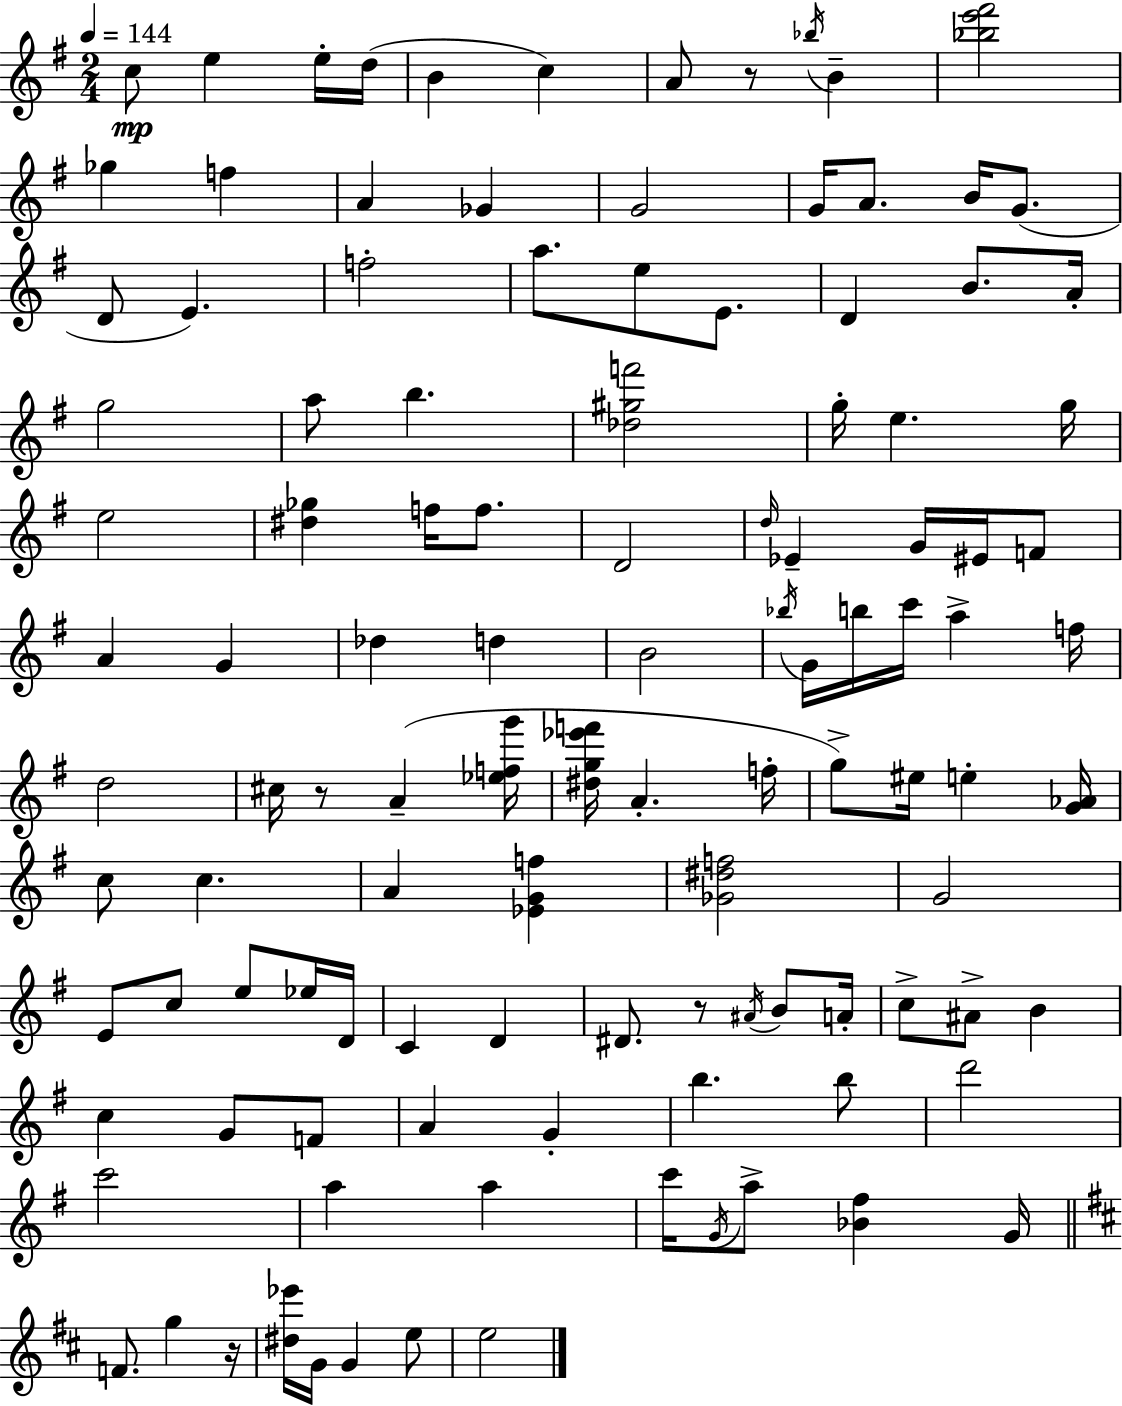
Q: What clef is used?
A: treble